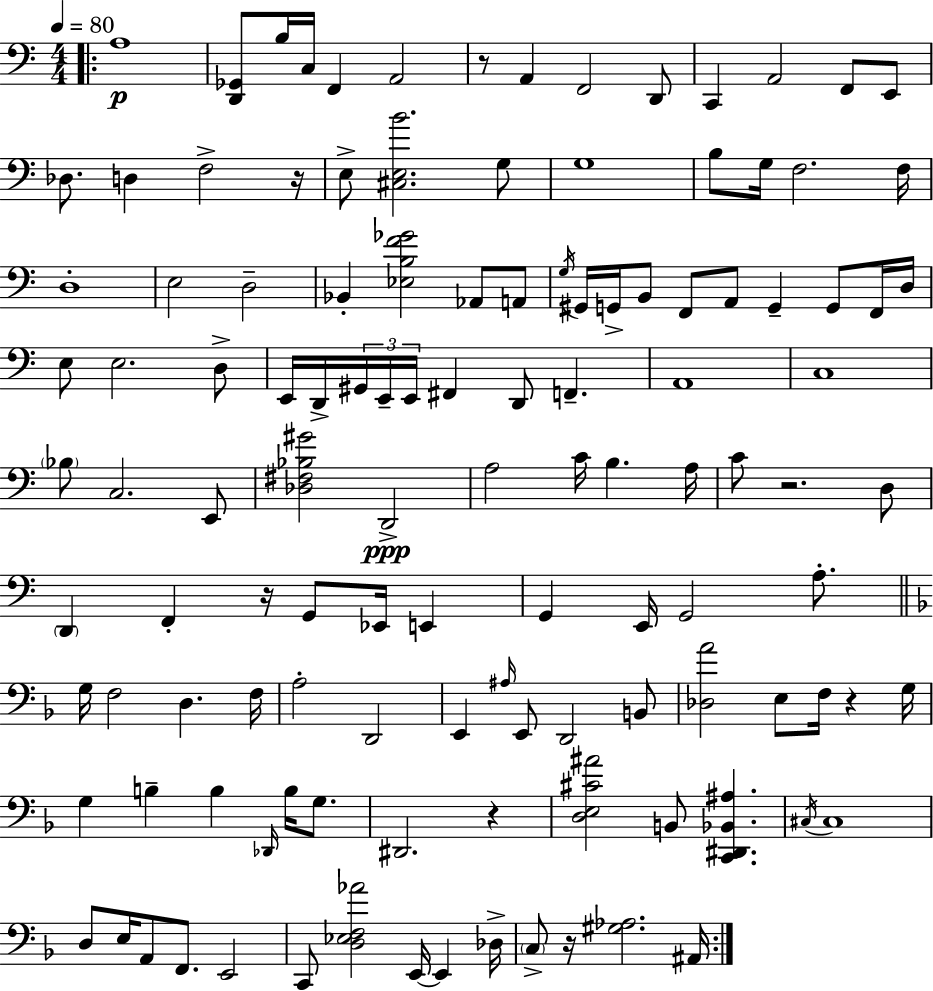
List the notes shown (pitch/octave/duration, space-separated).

A3/w [D2,Gb2]/e B3/s C3/s F2/q A2/h R/e A2/q F2/h D2/e C2/q A2/h F2/e E2/e Db3/e. D3/q F3/h R/s E3/e [C#3,E3,B4]/h. G3/e G3/w B3/e G3/s F3/h. F3/s D3/w E3/h D3/h Bb2/q [Eb3,B3,F4,Gb4]/h Ab2/e A2/e {G3/s} G#2/s G2/s B2/e F2/e A2/e G2/q G2/e F2/s D3/s E3/e E3/h. D3/e E2/s D2/s 3(G#2/s E2/s E2/s) F#2/q D2/e F2/q. A2/w C3/w Bb3/e C3/h. E2/e [Db3,F#3,Bb3,G#4]/h D2/h A3/h C4/s B3/q. A3/s C4/e R/h. D3/e D2/q F2/q R/s G2/e Eb2/s E2/q G2/q E2/s G2/h A3/e. G3/s F3/h D3/q. F3/s A3/h D2/h E2/q {A#3/s} E2/e D2/h B2/e [Db3,A4]/h E3/e F3/s R/q G3/s G3/q B3/q B3/q {Db2/s} B3/s G3/e. D#2/h. R/q [D3,E3,C#4,A#4]/h B2/e [C2,D#2,Bb2,A#3]/q. {C#3/s} C#3/w D3/e E3/s A2/e F2/e. E2/h C2/e [D3,Eb3,F3,Ab4]/h E2/s E2/q Db3/s C3/e R/s [G#3,Ab3]/h. A#2/s